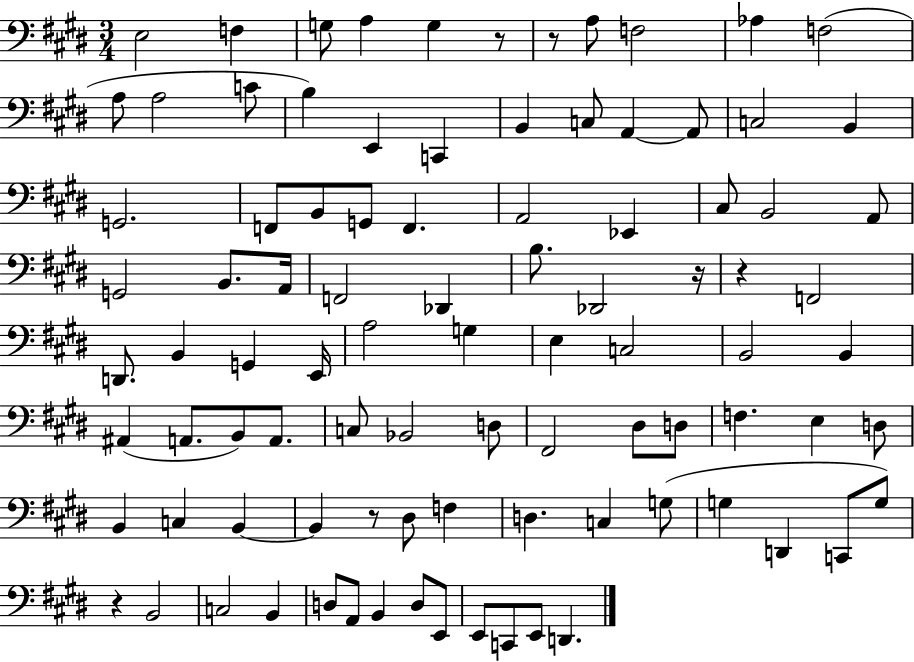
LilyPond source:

{
  \clef bass
  \numericTimeSignature
  \time 3/4
  \key e \major
  e2 f4 | g8 a4 g4 r8 | r8 a8 f2 | aes4 f2( | \break a8 a2 c'8 | b4) e,4 c,4 | b,4 c8 a,4~ a,8 | c2 b,4 | \break g,2. | f,8 b,8 g,8 f,4. | a,2 ees,4 | cis8 b,2 a,8 | \break g,2 b,8. a,16 | f,2 des,4 | b8. des,2 r16 | r4 f,2 | \break d,8. b,4 g,4 e,16 | a2 g4 | e4 c2 | b,2 b,4 | \break ais,4( a,8. b,8) a,8. | c8 bes,2 d8 | fis,2 dis8 d8 | f4. e4 d8 | \break b,4 c4 b,4~ | b,4 r8 dis8 f4 | d4. c4 g8( | g4 d,4 c,8 g8) | \break r4 b,2 | c2 b,4 | d8 a,8 b,4 d8 e,8 | e,8 c,8 e,8 d,4. | \break \bar "|."
}